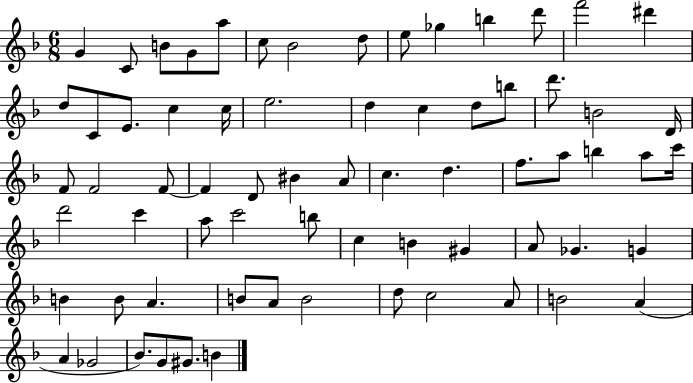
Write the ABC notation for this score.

X:1
T:
M:6/8
L:1/8
K:F
G2 C =B G a | c B4 d | e _g2 =b2 d' | f'4 ^d'2 |
d C E3/2 c2 c/2 | e6 | d2 c2 d =b | d'3/2 =B4 D/2 |
F F4 F- | F2 D ^B2 A | c3 d3 | f3/2 a =b2 a c'/2 |
d'4 c'2 | a c'4 =b | c2 =B2 ^G2 | A _G3 =G2 |
=B2 =B A3 | =B A =B4 | d c4 A | =B4 (A2 |
A2 _G4 | B3/2) G ^G3/2 =B2 |]